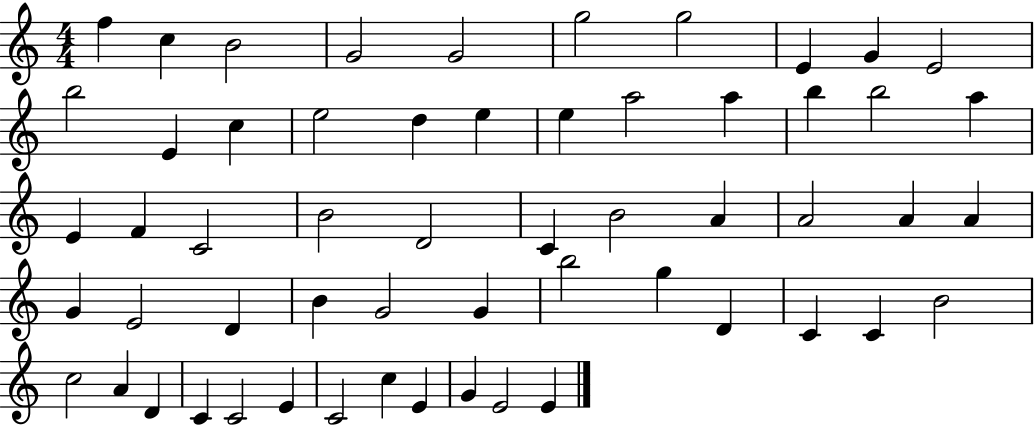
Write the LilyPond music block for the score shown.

{
  \clef treble
  \numericTimeSignature
  \time 4/4
  \key c \major
  f''4 c''4 b'2 | g'2 g'2 | g''2 g''2 | e'4 g'4 e'2 | \break b''2 e'4 c''4 | e''2 d''4 e''4 | e''4 a''2 a''4 | b''4 b''2 a''4 | \break e'4 f'4 c'2 | b'2 d'2 | c'4 b'2 a'4 | a'2 a'4 a'4 | \break g'4 e'2 d'4 | b'4 g'2 g'4 | b''2 g''4 d'4 | c'4 c'4 b'2 | \break c''2 a'4 d'4 | c'4 c'2 e'4 | c'2 c''4 e'4 | g'4 e'2 e'4 | \break \bar "|."
}